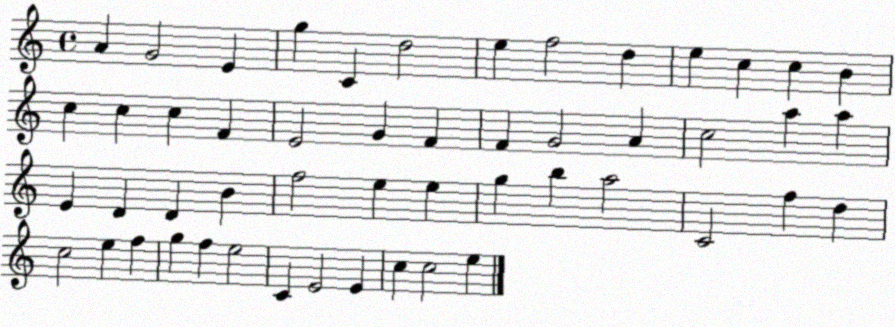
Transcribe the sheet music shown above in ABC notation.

X:1
T:
M:C
L:1/8
K:C
A2 G4 E2 | g2 C2 d4 | e2 f4 d2 | e2 c2 c2 B2 |
c2 c2 c2 F2 | E4 G2 F2 | F2 G4 A2 | c4 a2 a2 |
E2 D2 D2 B2 | f4 e2 e2 | g2 b2 a4 | C4 f2 d2 |
c4 e2 f2 | g2 f2 e4 | C2 E4 E2 | c2 c4 e2 |]